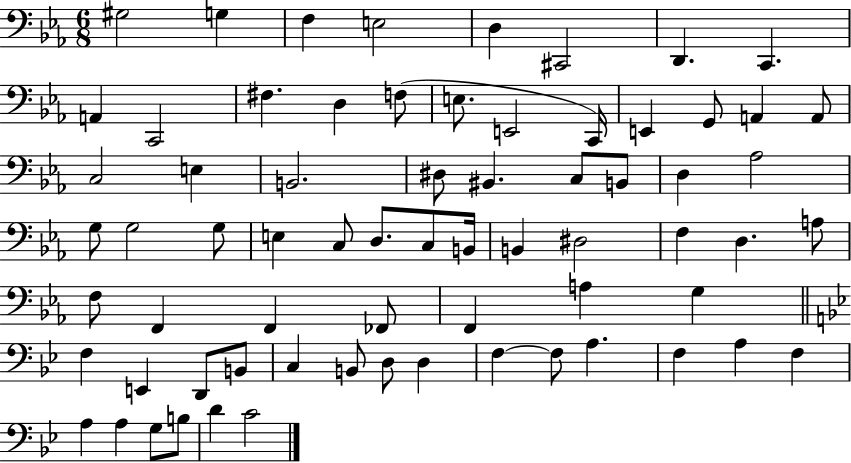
G#3/h G3/q F3/q E3/h D3/q C#2/h D2/q. C2/q. A2/q C2/h F#3/q. D3/q F3/e E3/e. E2/h C2/s E2/q G2/e A2/q A2/e C3/h E3/q B2/h. D#3/e B#2/q. C3/e B2/e D3/q Ab3/h G3/e G3/h G3/e E3/q C3/e D3/e. C3/e B2/s B2/q D#3/h F3/q D3/q. A3/e F3/e F2/q F2/q Fb2/e F2/q A3/q G3/q F3/q E2/q D2/e B2/e C3/q B2/e D3/e D3/q F3/q F3/e A3/q. F3/q A3/q F3/q A3/q A3/q G3/e B3/e D4/q C4/h